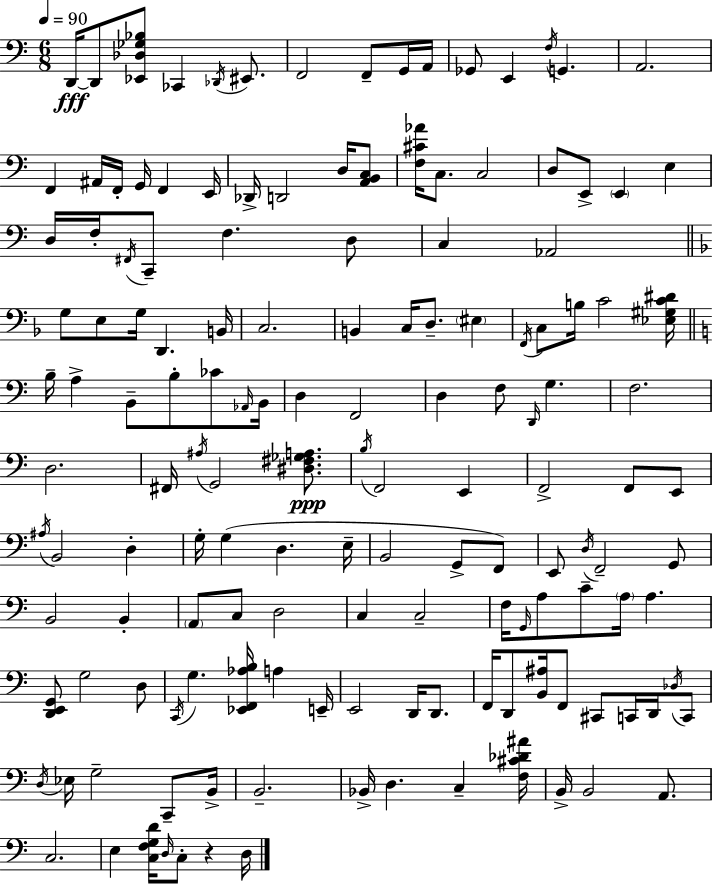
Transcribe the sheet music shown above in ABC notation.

X:1
T:
M:6/8
L:1/8
Q:1/4=90
K:Am clef=bass
!fff!D,,/2- D,, [_E,,_D,_G,_B,] _C,,2 {/_D,,/2} ^E,,3/2 | F,,4 !tenuto!F,, G,,/2 A,,/2 | _G,, E,,2 {/F,/2} =G,,3 | A,,6 |
F,,2 ^A,,/2 .F,,/2 G,,/2 F,,2 E,,/2 | !accent!_D,,/2 =D,,4 =D,/2 [A,,B,,C,] | [F,^C_A]/2 =C,3/2 =C,4 | D, !accent!E,, E,,2 E,2 |
D,/2 .F,/2 {/^F,,/2} !tenuto!C,, =F,3 D, | C,2 _A,,4 ||
K:F clef=bass
G, E, G,/2 D,,3 =B,,/2 | C,6 | =B,,2 C,/2 !tenuto!D,3/2 ^E,2 | {/F,,/2} C, =B,/2 C4 [_E,^G,C^D]/2 ||
K:C clef=bass
!tenuto!B,/2 !accent!A,2 !tenuto!B,, .B, _C {_A,,/2} B,,/2 | D,2 F,,4 | D,2 F, {D,,/2} G,3 | F,6 |
D,6 | ^F,,/2 {/^A,/2} G,,4 !ppp![^D,^F,_G,=A,]3/2 | {/B,/2} F,,4 E,,2 | !accent!F,,4 F,, E,, |
{/^A,/2} B,,4 .D,2 | .G,/2 (G,2 D,3 !tenuto!E,/2 | B,,4 !accent!G,, F,,) | E,, {/D,/2} !tenuto!F,,4 G,, |
B,,4 .B,,2 | A,, C, D,4 | C,2 !tenuto!C,4 | F,/2 {G,,/2} A, !tenuto!C A,/2 A,3 |
[D,,E,,G,,] G,4 D, | {/C,,/2} G,3 [_E,,F,,_A,B,]/2 =A,2 !tenuto!=E,,/2 | E,,4 D,,/2 D,,3/2 | F,,/2 D,, [B,,^A,]/2 F,, ^C,, =C,,/2 D,,/2 {/_D,/2} =C,, |
{/D,/2} _E,/2 !tenuto!G,4 !tenuto!C,, !accent!B,,/2 | !tenuto!B,,6 | !accent!_B,,/2 D,3 !tenuto!C,2 [F,^C_D^A]/2 | !accent!B,,/2 B,,4 A,,3/2 |
C,6 | E,2 [C,F,G,D]/2 {D,/2} .C, z2 D,/2 |]